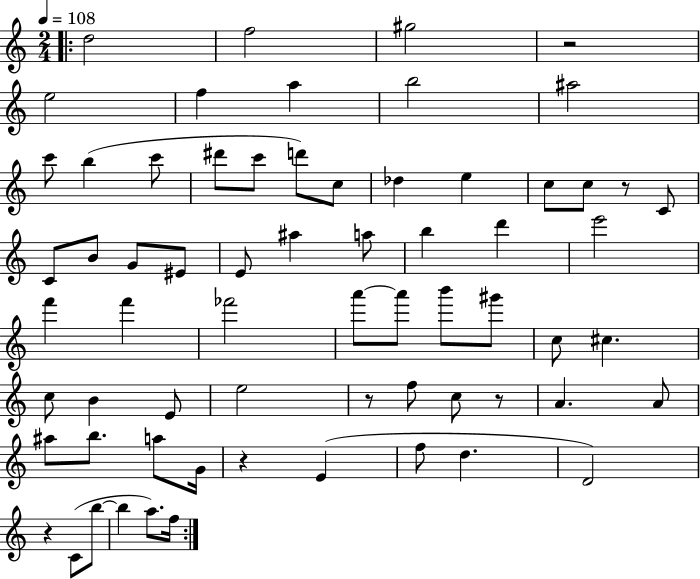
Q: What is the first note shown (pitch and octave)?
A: D5